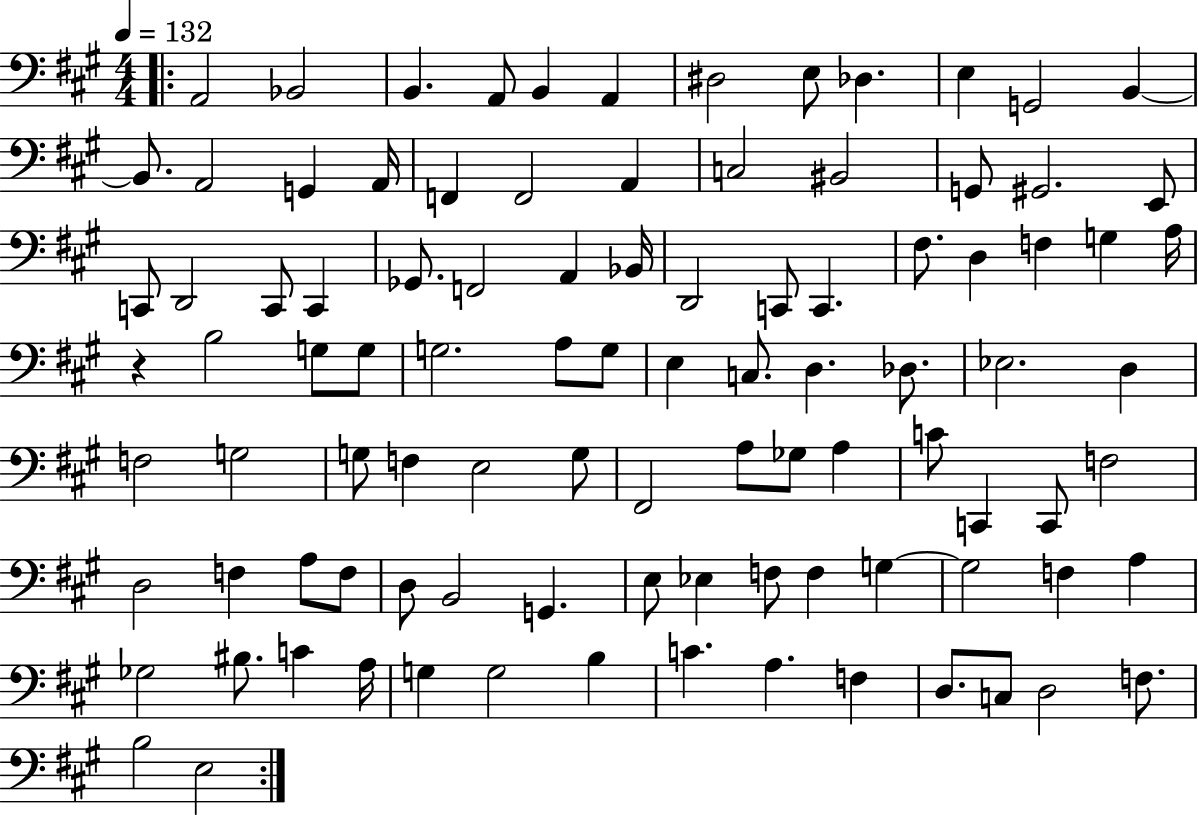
A2/h Bb2/h B2/q. A2/e B2/q A2/q D#3/h E3/e Db3/q. E3/q G2/h B2/q B2/e. A2/h G2/q A2/s F2/q F2/h A2/q C3/h B#2/h G2/e G#2/h. E2/e C2/e D2/h C2/e C2/q Gb2/e. F2/h A2/q Bb2/s D2/h C2/e C2/q. F#3/e. D3/q F3/q G3/q A3/s R/q B3/h G3/e G3/e G3/h. A3/e G3/e E3/q C3/e. D3/q. Db3/e. Eb3/h. D3/q F3/h G3/h G3/e F3/q E3/h G3/e F#2/h A3/e Gb3/e A3/q C4/e C2/q C2/e F3/h D3/h F3/q A3/e F3/e D3/e B2/h G2/q. E3/e Eb3/q F3/e F3/q G3/q G3/h F3/q A3/q Gb3/h B#3/e. C4/q A3/s G3/q G3/h B3/q C4/q. A3/q. F3/q D3/e. C3/e D3/h F3/e. B3/h E3/h